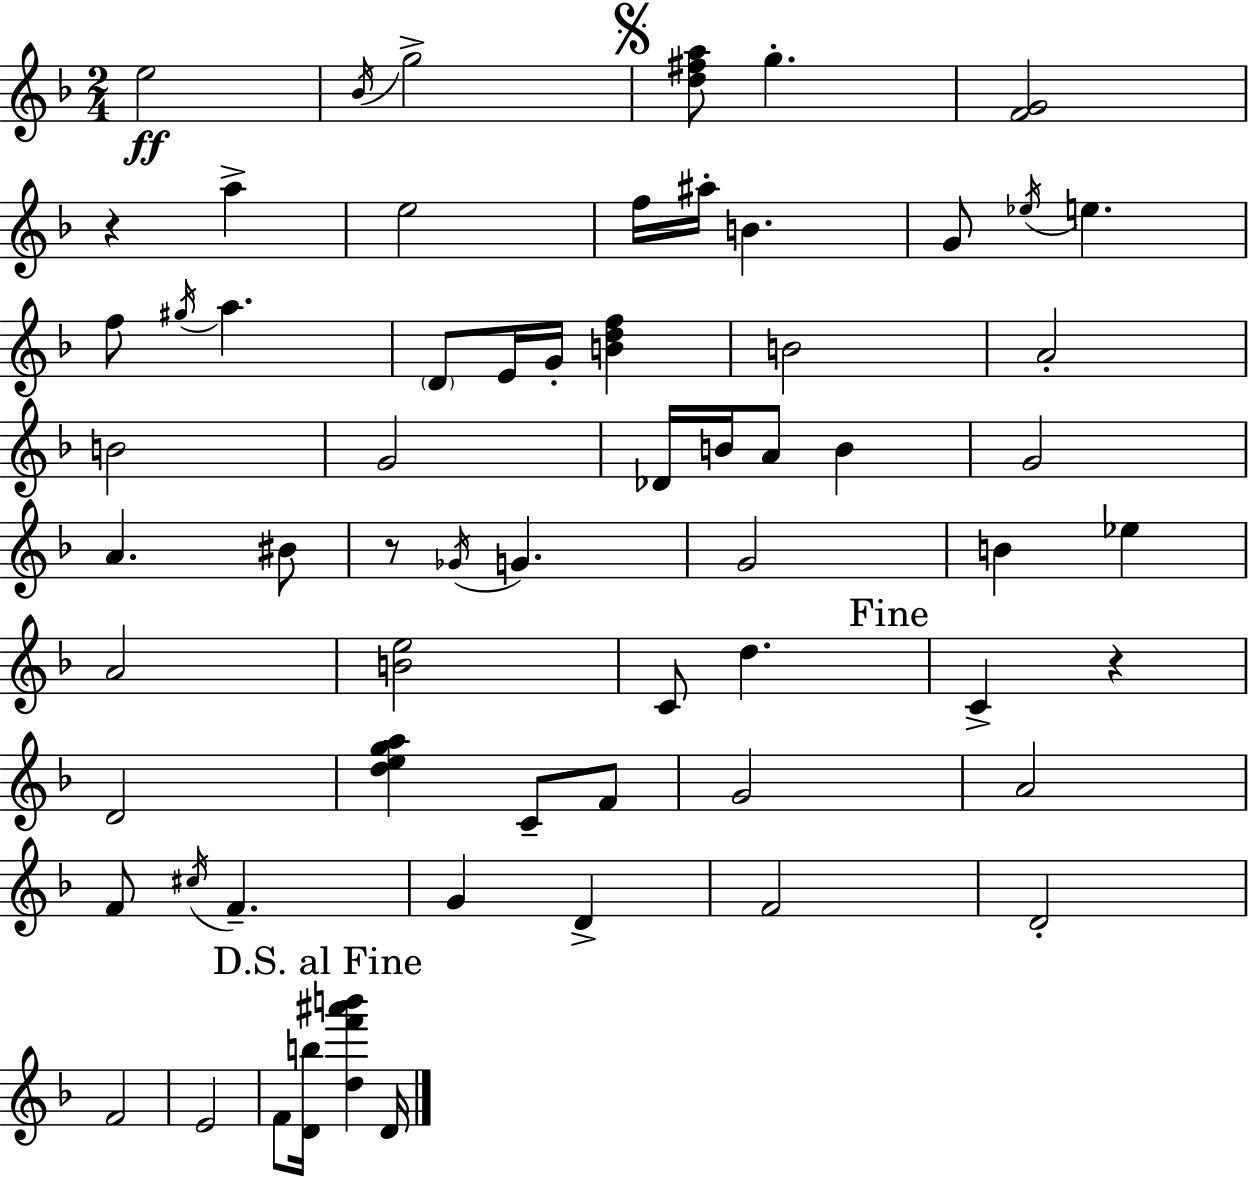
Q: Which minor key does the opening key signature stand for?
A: D minor